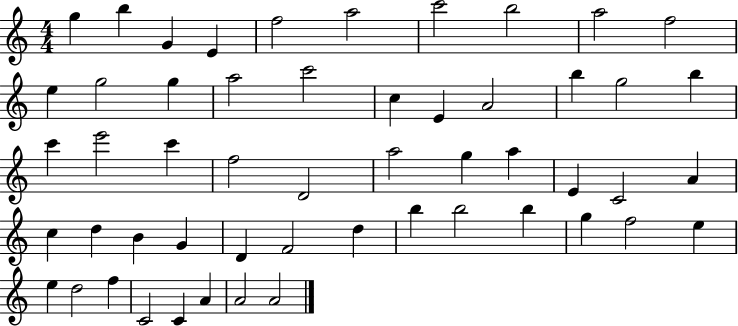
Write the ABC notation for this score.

X:1
T:
M:4/4
L:1/8
K:C
g2 b2 G2 E2 | f4 a4 | c'4 b4 | a4 f4 |
e2 g4 g2 | a4 c'4 | c2 E2 A4 | b2 g4 b2 |
c'2 e'4 c'2 | f4 D4 | a4 g2 a2 | E2 C4 A2 |
c2 d2 B2 G2 | D2 F4 d2 | b2 b4 b2 | g2 f4 e2 |
e2 d4 f2 | C4 C2 A2 | A4 A4 |]